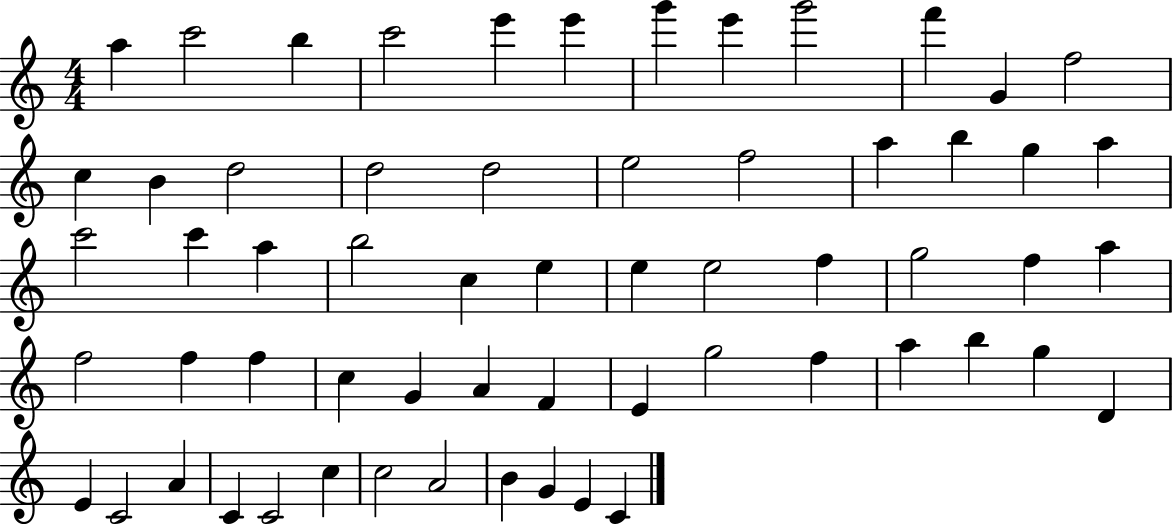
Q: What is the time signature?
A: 4/4